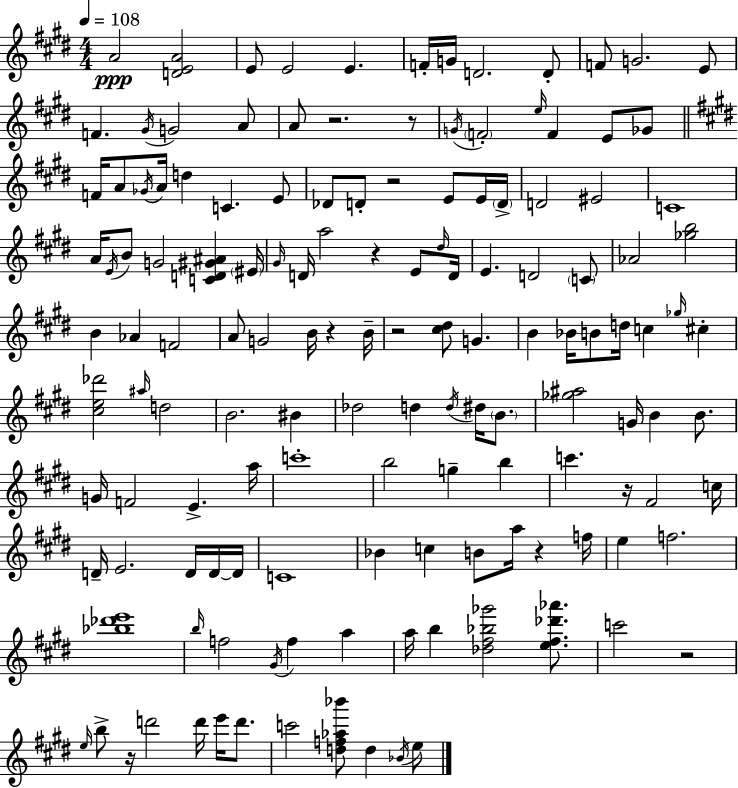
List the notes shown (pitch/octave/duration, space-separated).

A4/h [D4,E4,A4]/h E4/e E4/h E4/q. F4/s G4/s D4/h. D4/e F4/e G4/h. E4/e F4/q. {G#4/s} G4/h A4/e A4/e R/h. R/e {G4/s} F4/h {E5/s} F4/q E4/e Gb4/e F4/s A4/e {Gb4/s} A4/s D5/q C4/q. E4/e Db4/e D4/e R/h E4/e E4/s D4/s D4/h E#4/h C4/w A4/s {E4/s} B4/e G4/h [C4,D4,G#4,A#4]/q E#4/s {G#4/s} D4/s A5/h R/q E4/e {D#5/s} D4/s E4/q. D4/h C4/e Ab4/h [Gb5,B5]/h B4/q Ab4/q F4/h A4/e G4/h B4/s R/q B4/s R/h [C#5,D#5]/e G4/q. B4/q Bb4/s B4/e D5/s C5/q {Gb5/s} C#5/q [C#5,E5,Db6]/h {A#5/s} D5/h B4/h. B#4/q Db5/h D5/q {D5/s} D#5/s B4/e. [Gb5,A#5]/h G4/s B4/q B4/e. G4/s F4/h E4/q. A5/s C6/w B5/h G5/q B5/q C6/q. R/s F#4/h C5/s D4/s E4/h. D4/s D4/s D4/s C4/w Bb4/q C5/q B4/e A5/s R/q F5/s E5/q F5/h. [Bb5,Db6,E6]/w {B5/s} F5/h {G#4/s} F5/q A5/q A5/s B5/q [Db5,F#5,Bb5,Gb6]/h [E5,F#5,Db6,Ab6]/e. C6/h R/h {E5/s} B5/e R/s D6/h D6/s E6/s D6/e. C6/h [D5,F5,Ab5,Bb6]/e D5/q {Bb4/s} E5/e